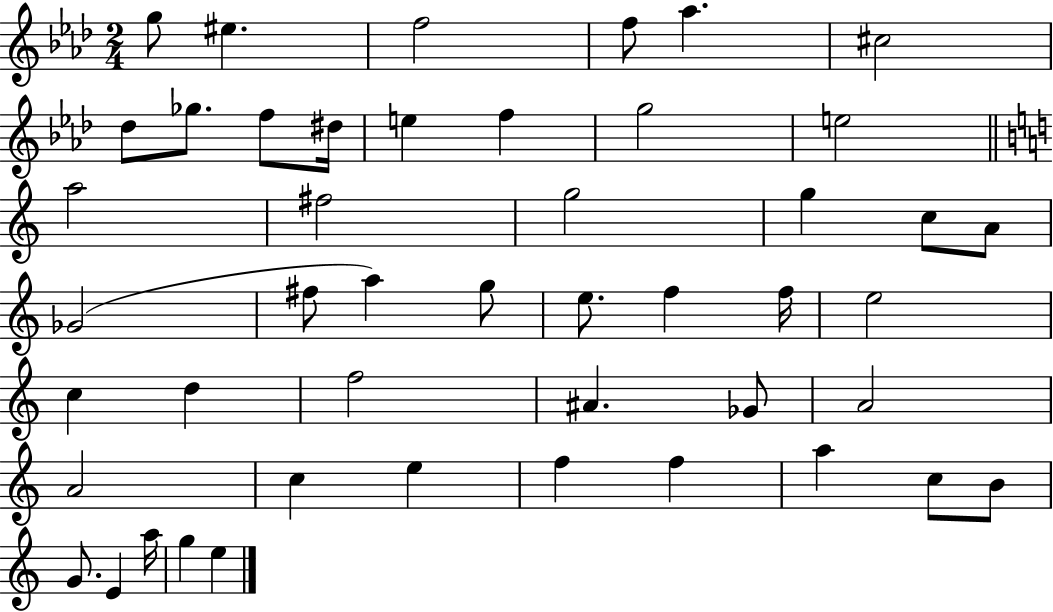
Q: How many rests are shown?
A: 0